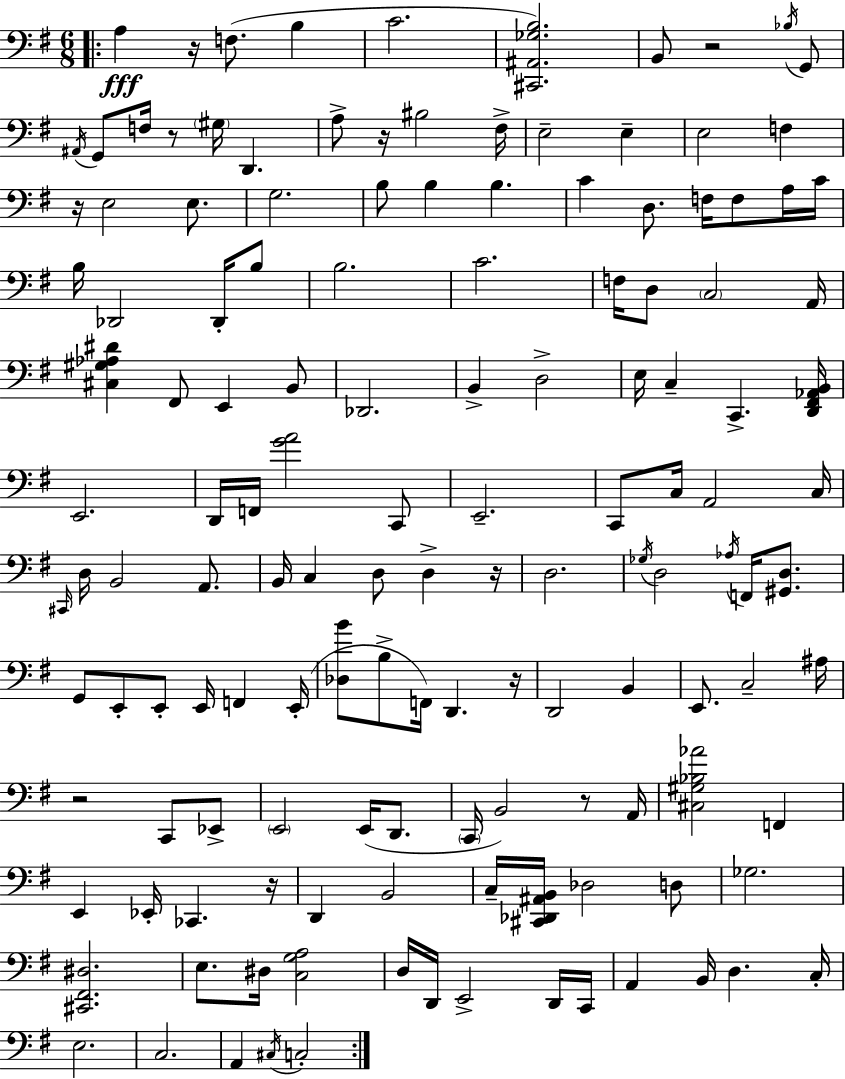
{
  \clef bass
  \numericTimeSignature
  \time 6/8
  \key g \major
  \repeat volta 2 { \bar ".|:" a4\fff r16 f8.( b4 | c'2. | <cis, ais, ges b>2.) | b,8 r2 \acciaccatura { bes16 } g,8 | \break \acciaccatura { ais,16 } g,8 f16 r8 \parenthesize gis16 d,4. | a8-> r16 bis2 fis16-> | e2-- e4-- | e2 f4 | \break r16 e2 e8. | g2. | b8 b4 b4. | c'4 d8. f16 f8 a16 c'16 | \break b16 des,2 des,16-. b8 | b2. | c'2. | f16 d8 \parenthesize c2 a,16 | \break <cis gis aes dis'>4 fis,8 e,4 b,8 | des,2. | b,4-> d2-> | e16 c4-- c,4.-> <d, fis, aes, b,>16 | \break e,2. | d,16 f,16 <g' a'>2 c,8 | e,2.-- | c,8 c16 a,2 c16 | \break \grace { cis,16 } d16 b,2 a,8. | b,16 c4 d8 d4-> r16 | d2. | \acciaccatura { ges16 } d2 \acciaccatura { aes16 } f,16 <gis, d>8. | \break g,8 e,8-. e,8-. e,16 f,4 e,16-.( | <des b'>8 b8-> f,16) d,4. r16 | d,2 b,4 | e,8. c2-- ais16 | \break r2 c,8 ees,8-> | \parenthesize e,2 e,16( d,8. | \parenthesize c,16 b,2) r8 a,16 | <cis gis bes aes'>2 f,4 | \break e,4 ees,16-. ces,4. r16 | d,4 b,2 | c16-- <cis, des, ais, b,>16 des2 d8 | ges2. | \break <cis, fis, dis>2. | e8. dis16 <c g a>2 | d16 d,16 e,2-> d,16 c,16 | a,4 b,16 d4. c16-. | \break e2. | c2. | a,4 \acciaccatura { cis16 } c2-. | }
}